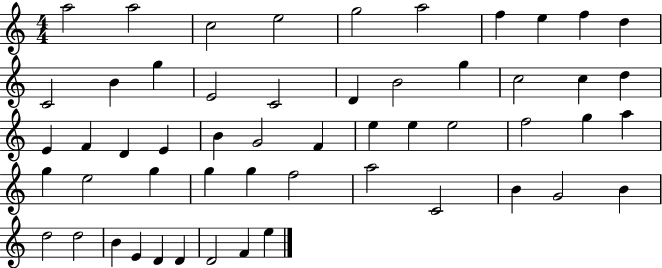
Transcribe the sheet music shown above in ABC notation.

X:1
T:
M:4/4
L:1/8
K:C
a4 a4 | c4 e4 | g4 a4 | f2 e2 f2 d2 |
C4 B2 g2 | E4 C4 | D2 B4 g2 | c4 c2 d2 |
E2 F2 D2 E2 | B2 G4 F2 | e2 e2 e4 | f4 g2 a2 |
g2 e4 g2 | g2 g2 f4 | a4 C4 | B2 G4 B2 |
d4 d4 | B2 E2 D2 D2 | D4 F2 e2 |]